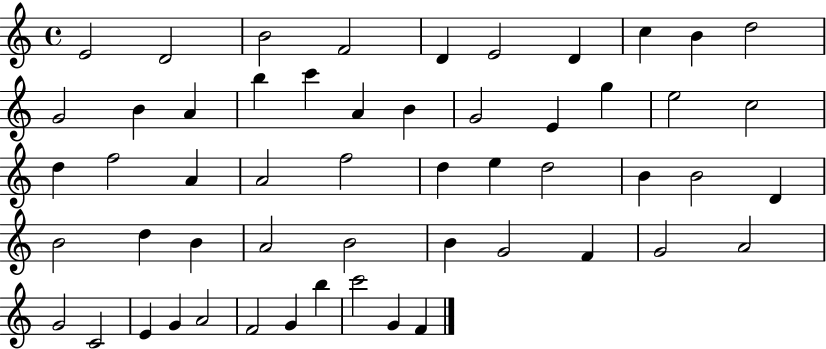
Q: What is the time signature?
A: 4/4